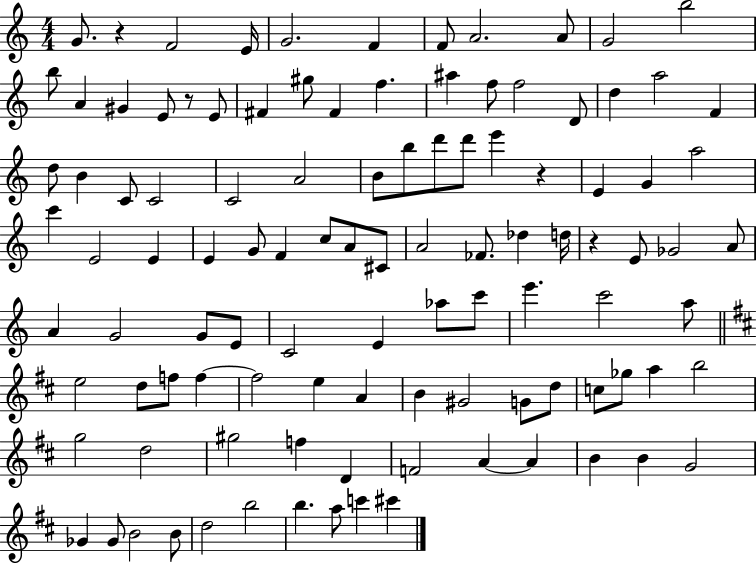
{
  \clef treble
  \numericTimeSignature
  \time 4/4
  \key c \major
  g'8. r4 f'2 e'16 | g'2. f'4 | f'8 a'2. a'8 | g'2 b''2 | \break b''8 a'4 gis'4 e'8 r8 e'8 | fis'4 gis''8 fis'4 f''4. | ais''4 f''8 f''2 d'8 | d''4 a''2 f'4 | \break d''8 b'4 c'8 c'2 | c'2 a'2 | b'8 b''8 d'''8 d'''8 e'''4 r4 | e'4 g'4 a''2 | \break c'''4 e'2 e'4 | e'4 g'8 f'4 c''8 a'8 cis'8 | a'2 fes'8. des''4 d''16 | r4 e'8 ges'2 a'8 | \break a'4 g'2 g'8 e'8 | c'2 e'4 aes''8 c'''8 | e'''4. c'''2 a''8 | \bar "||" \break \key b \minor e''2 d''8 f''8 f''4~ | f''2 e''4 a'4 | b'4 gis'2 g'8 d''8 | c''8 ges''8 a''4 b''2 | \break g''2 d''2 | gis''2 f''4 d'4 | f'2 a'4~ a'4 | b'4 b'4 g'2 | \break ges'4 ges'8 b'2 b'8 | d''2 b''2 | b''4. a''8 c'''4 cis'''4 | \bar "|."
}